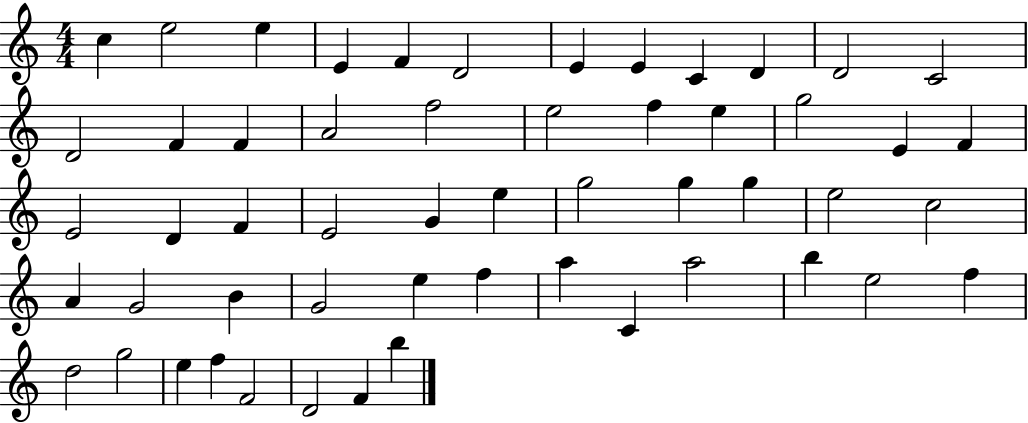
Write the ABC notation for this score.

X:1
T:
M:4/4
L:1/8
K:C
c2 e4 e2 | E2 F2 D4 | E2 E2 C2 D2 | D4 C4 |
D4 F2 F2 | A4 f4 | e4 f2 e2 | g4 E2 F2 |
E4 D2 F2 | E4 G2 e2 | g4 g2 g2 | e4 c4 |
A2 G4 B2 | G4 e2 f2 | a2 C2 a4 | b2 e4 f2 |
d4 g4 | e2 f2 F4 | D4 F2 b2 |]